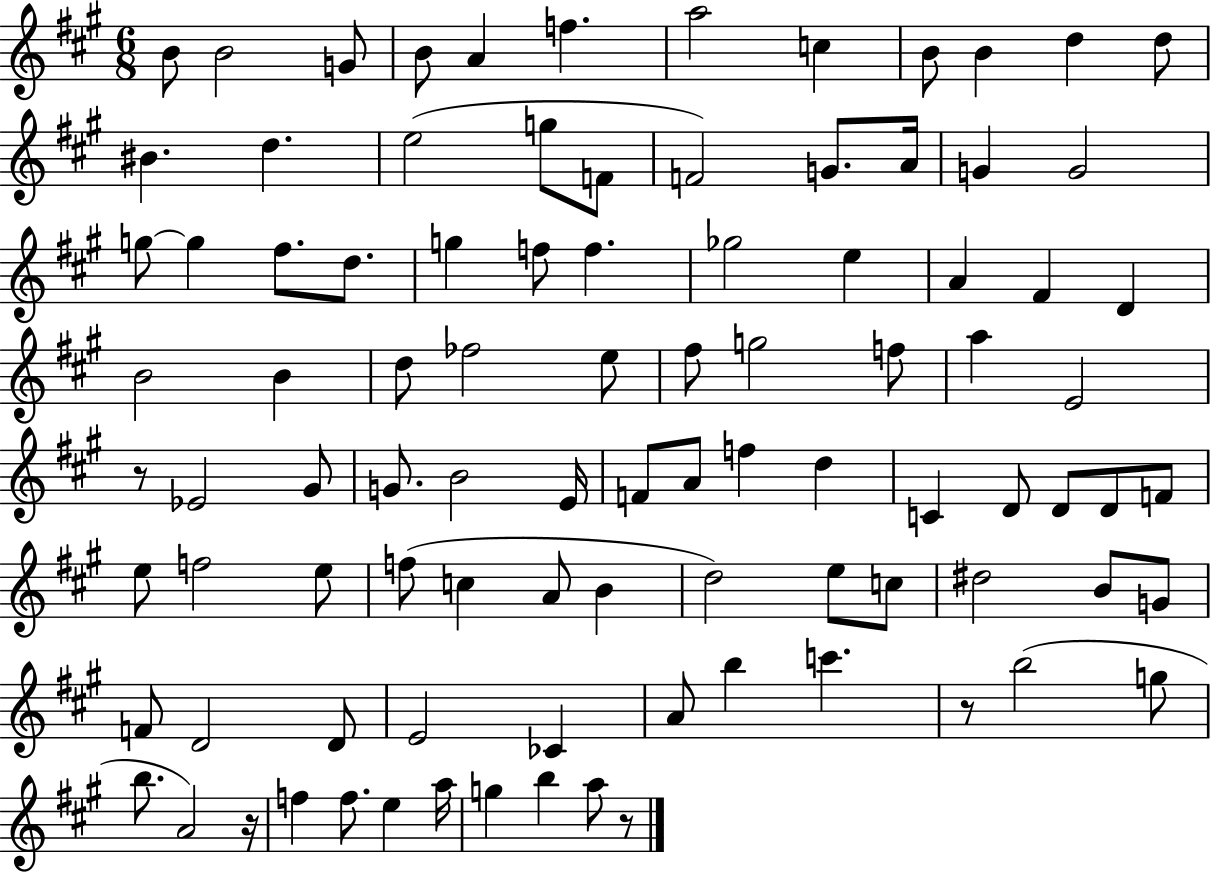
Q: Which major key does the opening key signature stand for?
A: A major